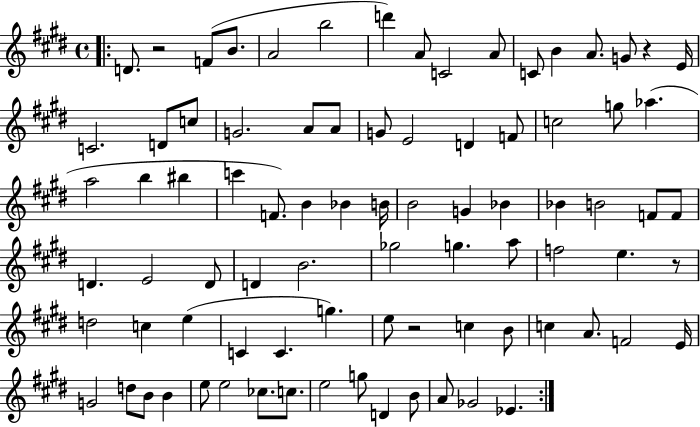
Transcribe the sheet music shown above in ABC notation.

X:1
T:
M:C
L:1/8
K:E
|: =D3/2 z4 (=F B3/2 | A4 b4 | =d'2) A =C4 A | =C B2 A3/2 =G z2 E/2 |
=C6 =D =c | =G6 A A | =G E4 =D2 =F | =c4 =g (_a3 |
a4 b2 ^b2 | =c'2 =F3/2) B2 _B2 =B/2 | B4 =G2 _B2 | _B2 =B4 =F =F |
=D3 E4 =D | =D2 B6 | _g4 =g3 a | =f4 e3 z |
=d4 =c2 (e2 | =C2 =C3 =g3) | e z4 =c2 B | =c2 A3/2 =F4 E/2 |
=G4 =d B B2 | e e4 _c3/2 =c3/2 | e4 =g =D2 B | A _G4 _E3 :|